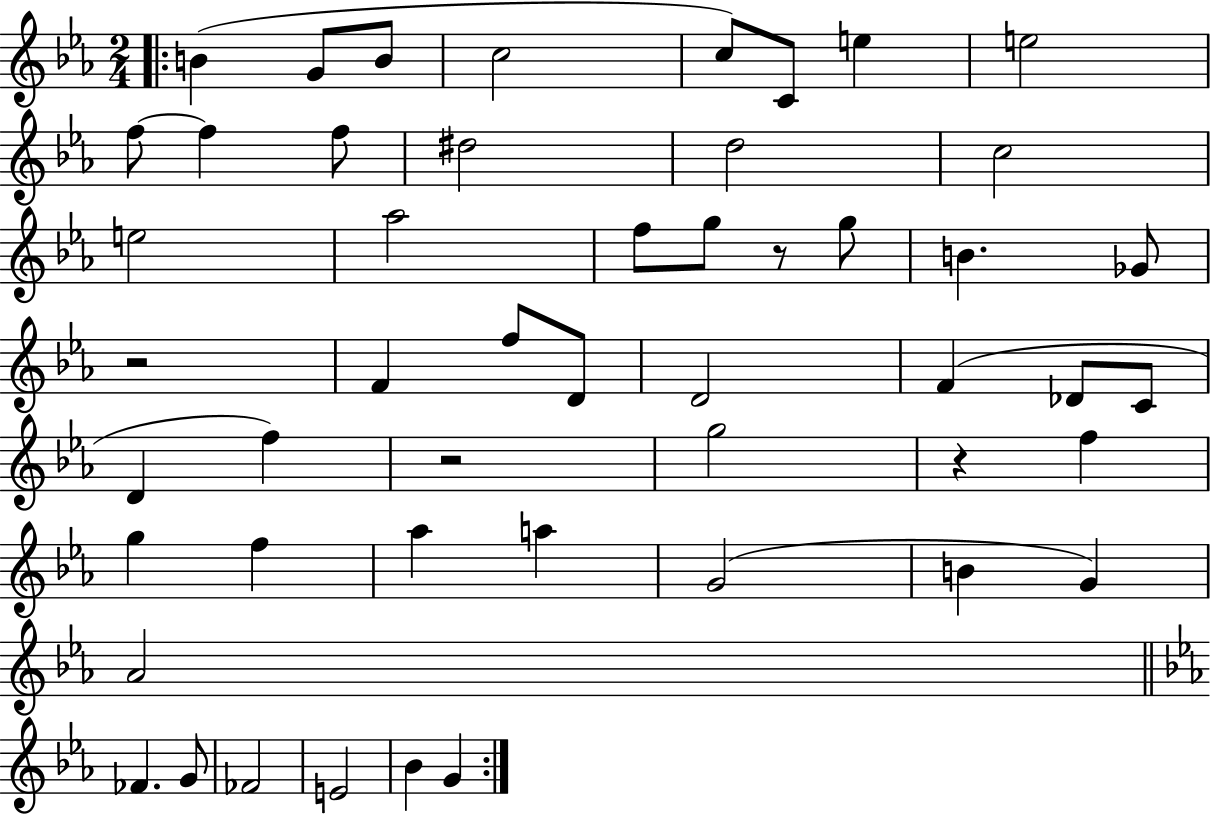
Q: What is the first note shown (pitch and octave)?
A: B4